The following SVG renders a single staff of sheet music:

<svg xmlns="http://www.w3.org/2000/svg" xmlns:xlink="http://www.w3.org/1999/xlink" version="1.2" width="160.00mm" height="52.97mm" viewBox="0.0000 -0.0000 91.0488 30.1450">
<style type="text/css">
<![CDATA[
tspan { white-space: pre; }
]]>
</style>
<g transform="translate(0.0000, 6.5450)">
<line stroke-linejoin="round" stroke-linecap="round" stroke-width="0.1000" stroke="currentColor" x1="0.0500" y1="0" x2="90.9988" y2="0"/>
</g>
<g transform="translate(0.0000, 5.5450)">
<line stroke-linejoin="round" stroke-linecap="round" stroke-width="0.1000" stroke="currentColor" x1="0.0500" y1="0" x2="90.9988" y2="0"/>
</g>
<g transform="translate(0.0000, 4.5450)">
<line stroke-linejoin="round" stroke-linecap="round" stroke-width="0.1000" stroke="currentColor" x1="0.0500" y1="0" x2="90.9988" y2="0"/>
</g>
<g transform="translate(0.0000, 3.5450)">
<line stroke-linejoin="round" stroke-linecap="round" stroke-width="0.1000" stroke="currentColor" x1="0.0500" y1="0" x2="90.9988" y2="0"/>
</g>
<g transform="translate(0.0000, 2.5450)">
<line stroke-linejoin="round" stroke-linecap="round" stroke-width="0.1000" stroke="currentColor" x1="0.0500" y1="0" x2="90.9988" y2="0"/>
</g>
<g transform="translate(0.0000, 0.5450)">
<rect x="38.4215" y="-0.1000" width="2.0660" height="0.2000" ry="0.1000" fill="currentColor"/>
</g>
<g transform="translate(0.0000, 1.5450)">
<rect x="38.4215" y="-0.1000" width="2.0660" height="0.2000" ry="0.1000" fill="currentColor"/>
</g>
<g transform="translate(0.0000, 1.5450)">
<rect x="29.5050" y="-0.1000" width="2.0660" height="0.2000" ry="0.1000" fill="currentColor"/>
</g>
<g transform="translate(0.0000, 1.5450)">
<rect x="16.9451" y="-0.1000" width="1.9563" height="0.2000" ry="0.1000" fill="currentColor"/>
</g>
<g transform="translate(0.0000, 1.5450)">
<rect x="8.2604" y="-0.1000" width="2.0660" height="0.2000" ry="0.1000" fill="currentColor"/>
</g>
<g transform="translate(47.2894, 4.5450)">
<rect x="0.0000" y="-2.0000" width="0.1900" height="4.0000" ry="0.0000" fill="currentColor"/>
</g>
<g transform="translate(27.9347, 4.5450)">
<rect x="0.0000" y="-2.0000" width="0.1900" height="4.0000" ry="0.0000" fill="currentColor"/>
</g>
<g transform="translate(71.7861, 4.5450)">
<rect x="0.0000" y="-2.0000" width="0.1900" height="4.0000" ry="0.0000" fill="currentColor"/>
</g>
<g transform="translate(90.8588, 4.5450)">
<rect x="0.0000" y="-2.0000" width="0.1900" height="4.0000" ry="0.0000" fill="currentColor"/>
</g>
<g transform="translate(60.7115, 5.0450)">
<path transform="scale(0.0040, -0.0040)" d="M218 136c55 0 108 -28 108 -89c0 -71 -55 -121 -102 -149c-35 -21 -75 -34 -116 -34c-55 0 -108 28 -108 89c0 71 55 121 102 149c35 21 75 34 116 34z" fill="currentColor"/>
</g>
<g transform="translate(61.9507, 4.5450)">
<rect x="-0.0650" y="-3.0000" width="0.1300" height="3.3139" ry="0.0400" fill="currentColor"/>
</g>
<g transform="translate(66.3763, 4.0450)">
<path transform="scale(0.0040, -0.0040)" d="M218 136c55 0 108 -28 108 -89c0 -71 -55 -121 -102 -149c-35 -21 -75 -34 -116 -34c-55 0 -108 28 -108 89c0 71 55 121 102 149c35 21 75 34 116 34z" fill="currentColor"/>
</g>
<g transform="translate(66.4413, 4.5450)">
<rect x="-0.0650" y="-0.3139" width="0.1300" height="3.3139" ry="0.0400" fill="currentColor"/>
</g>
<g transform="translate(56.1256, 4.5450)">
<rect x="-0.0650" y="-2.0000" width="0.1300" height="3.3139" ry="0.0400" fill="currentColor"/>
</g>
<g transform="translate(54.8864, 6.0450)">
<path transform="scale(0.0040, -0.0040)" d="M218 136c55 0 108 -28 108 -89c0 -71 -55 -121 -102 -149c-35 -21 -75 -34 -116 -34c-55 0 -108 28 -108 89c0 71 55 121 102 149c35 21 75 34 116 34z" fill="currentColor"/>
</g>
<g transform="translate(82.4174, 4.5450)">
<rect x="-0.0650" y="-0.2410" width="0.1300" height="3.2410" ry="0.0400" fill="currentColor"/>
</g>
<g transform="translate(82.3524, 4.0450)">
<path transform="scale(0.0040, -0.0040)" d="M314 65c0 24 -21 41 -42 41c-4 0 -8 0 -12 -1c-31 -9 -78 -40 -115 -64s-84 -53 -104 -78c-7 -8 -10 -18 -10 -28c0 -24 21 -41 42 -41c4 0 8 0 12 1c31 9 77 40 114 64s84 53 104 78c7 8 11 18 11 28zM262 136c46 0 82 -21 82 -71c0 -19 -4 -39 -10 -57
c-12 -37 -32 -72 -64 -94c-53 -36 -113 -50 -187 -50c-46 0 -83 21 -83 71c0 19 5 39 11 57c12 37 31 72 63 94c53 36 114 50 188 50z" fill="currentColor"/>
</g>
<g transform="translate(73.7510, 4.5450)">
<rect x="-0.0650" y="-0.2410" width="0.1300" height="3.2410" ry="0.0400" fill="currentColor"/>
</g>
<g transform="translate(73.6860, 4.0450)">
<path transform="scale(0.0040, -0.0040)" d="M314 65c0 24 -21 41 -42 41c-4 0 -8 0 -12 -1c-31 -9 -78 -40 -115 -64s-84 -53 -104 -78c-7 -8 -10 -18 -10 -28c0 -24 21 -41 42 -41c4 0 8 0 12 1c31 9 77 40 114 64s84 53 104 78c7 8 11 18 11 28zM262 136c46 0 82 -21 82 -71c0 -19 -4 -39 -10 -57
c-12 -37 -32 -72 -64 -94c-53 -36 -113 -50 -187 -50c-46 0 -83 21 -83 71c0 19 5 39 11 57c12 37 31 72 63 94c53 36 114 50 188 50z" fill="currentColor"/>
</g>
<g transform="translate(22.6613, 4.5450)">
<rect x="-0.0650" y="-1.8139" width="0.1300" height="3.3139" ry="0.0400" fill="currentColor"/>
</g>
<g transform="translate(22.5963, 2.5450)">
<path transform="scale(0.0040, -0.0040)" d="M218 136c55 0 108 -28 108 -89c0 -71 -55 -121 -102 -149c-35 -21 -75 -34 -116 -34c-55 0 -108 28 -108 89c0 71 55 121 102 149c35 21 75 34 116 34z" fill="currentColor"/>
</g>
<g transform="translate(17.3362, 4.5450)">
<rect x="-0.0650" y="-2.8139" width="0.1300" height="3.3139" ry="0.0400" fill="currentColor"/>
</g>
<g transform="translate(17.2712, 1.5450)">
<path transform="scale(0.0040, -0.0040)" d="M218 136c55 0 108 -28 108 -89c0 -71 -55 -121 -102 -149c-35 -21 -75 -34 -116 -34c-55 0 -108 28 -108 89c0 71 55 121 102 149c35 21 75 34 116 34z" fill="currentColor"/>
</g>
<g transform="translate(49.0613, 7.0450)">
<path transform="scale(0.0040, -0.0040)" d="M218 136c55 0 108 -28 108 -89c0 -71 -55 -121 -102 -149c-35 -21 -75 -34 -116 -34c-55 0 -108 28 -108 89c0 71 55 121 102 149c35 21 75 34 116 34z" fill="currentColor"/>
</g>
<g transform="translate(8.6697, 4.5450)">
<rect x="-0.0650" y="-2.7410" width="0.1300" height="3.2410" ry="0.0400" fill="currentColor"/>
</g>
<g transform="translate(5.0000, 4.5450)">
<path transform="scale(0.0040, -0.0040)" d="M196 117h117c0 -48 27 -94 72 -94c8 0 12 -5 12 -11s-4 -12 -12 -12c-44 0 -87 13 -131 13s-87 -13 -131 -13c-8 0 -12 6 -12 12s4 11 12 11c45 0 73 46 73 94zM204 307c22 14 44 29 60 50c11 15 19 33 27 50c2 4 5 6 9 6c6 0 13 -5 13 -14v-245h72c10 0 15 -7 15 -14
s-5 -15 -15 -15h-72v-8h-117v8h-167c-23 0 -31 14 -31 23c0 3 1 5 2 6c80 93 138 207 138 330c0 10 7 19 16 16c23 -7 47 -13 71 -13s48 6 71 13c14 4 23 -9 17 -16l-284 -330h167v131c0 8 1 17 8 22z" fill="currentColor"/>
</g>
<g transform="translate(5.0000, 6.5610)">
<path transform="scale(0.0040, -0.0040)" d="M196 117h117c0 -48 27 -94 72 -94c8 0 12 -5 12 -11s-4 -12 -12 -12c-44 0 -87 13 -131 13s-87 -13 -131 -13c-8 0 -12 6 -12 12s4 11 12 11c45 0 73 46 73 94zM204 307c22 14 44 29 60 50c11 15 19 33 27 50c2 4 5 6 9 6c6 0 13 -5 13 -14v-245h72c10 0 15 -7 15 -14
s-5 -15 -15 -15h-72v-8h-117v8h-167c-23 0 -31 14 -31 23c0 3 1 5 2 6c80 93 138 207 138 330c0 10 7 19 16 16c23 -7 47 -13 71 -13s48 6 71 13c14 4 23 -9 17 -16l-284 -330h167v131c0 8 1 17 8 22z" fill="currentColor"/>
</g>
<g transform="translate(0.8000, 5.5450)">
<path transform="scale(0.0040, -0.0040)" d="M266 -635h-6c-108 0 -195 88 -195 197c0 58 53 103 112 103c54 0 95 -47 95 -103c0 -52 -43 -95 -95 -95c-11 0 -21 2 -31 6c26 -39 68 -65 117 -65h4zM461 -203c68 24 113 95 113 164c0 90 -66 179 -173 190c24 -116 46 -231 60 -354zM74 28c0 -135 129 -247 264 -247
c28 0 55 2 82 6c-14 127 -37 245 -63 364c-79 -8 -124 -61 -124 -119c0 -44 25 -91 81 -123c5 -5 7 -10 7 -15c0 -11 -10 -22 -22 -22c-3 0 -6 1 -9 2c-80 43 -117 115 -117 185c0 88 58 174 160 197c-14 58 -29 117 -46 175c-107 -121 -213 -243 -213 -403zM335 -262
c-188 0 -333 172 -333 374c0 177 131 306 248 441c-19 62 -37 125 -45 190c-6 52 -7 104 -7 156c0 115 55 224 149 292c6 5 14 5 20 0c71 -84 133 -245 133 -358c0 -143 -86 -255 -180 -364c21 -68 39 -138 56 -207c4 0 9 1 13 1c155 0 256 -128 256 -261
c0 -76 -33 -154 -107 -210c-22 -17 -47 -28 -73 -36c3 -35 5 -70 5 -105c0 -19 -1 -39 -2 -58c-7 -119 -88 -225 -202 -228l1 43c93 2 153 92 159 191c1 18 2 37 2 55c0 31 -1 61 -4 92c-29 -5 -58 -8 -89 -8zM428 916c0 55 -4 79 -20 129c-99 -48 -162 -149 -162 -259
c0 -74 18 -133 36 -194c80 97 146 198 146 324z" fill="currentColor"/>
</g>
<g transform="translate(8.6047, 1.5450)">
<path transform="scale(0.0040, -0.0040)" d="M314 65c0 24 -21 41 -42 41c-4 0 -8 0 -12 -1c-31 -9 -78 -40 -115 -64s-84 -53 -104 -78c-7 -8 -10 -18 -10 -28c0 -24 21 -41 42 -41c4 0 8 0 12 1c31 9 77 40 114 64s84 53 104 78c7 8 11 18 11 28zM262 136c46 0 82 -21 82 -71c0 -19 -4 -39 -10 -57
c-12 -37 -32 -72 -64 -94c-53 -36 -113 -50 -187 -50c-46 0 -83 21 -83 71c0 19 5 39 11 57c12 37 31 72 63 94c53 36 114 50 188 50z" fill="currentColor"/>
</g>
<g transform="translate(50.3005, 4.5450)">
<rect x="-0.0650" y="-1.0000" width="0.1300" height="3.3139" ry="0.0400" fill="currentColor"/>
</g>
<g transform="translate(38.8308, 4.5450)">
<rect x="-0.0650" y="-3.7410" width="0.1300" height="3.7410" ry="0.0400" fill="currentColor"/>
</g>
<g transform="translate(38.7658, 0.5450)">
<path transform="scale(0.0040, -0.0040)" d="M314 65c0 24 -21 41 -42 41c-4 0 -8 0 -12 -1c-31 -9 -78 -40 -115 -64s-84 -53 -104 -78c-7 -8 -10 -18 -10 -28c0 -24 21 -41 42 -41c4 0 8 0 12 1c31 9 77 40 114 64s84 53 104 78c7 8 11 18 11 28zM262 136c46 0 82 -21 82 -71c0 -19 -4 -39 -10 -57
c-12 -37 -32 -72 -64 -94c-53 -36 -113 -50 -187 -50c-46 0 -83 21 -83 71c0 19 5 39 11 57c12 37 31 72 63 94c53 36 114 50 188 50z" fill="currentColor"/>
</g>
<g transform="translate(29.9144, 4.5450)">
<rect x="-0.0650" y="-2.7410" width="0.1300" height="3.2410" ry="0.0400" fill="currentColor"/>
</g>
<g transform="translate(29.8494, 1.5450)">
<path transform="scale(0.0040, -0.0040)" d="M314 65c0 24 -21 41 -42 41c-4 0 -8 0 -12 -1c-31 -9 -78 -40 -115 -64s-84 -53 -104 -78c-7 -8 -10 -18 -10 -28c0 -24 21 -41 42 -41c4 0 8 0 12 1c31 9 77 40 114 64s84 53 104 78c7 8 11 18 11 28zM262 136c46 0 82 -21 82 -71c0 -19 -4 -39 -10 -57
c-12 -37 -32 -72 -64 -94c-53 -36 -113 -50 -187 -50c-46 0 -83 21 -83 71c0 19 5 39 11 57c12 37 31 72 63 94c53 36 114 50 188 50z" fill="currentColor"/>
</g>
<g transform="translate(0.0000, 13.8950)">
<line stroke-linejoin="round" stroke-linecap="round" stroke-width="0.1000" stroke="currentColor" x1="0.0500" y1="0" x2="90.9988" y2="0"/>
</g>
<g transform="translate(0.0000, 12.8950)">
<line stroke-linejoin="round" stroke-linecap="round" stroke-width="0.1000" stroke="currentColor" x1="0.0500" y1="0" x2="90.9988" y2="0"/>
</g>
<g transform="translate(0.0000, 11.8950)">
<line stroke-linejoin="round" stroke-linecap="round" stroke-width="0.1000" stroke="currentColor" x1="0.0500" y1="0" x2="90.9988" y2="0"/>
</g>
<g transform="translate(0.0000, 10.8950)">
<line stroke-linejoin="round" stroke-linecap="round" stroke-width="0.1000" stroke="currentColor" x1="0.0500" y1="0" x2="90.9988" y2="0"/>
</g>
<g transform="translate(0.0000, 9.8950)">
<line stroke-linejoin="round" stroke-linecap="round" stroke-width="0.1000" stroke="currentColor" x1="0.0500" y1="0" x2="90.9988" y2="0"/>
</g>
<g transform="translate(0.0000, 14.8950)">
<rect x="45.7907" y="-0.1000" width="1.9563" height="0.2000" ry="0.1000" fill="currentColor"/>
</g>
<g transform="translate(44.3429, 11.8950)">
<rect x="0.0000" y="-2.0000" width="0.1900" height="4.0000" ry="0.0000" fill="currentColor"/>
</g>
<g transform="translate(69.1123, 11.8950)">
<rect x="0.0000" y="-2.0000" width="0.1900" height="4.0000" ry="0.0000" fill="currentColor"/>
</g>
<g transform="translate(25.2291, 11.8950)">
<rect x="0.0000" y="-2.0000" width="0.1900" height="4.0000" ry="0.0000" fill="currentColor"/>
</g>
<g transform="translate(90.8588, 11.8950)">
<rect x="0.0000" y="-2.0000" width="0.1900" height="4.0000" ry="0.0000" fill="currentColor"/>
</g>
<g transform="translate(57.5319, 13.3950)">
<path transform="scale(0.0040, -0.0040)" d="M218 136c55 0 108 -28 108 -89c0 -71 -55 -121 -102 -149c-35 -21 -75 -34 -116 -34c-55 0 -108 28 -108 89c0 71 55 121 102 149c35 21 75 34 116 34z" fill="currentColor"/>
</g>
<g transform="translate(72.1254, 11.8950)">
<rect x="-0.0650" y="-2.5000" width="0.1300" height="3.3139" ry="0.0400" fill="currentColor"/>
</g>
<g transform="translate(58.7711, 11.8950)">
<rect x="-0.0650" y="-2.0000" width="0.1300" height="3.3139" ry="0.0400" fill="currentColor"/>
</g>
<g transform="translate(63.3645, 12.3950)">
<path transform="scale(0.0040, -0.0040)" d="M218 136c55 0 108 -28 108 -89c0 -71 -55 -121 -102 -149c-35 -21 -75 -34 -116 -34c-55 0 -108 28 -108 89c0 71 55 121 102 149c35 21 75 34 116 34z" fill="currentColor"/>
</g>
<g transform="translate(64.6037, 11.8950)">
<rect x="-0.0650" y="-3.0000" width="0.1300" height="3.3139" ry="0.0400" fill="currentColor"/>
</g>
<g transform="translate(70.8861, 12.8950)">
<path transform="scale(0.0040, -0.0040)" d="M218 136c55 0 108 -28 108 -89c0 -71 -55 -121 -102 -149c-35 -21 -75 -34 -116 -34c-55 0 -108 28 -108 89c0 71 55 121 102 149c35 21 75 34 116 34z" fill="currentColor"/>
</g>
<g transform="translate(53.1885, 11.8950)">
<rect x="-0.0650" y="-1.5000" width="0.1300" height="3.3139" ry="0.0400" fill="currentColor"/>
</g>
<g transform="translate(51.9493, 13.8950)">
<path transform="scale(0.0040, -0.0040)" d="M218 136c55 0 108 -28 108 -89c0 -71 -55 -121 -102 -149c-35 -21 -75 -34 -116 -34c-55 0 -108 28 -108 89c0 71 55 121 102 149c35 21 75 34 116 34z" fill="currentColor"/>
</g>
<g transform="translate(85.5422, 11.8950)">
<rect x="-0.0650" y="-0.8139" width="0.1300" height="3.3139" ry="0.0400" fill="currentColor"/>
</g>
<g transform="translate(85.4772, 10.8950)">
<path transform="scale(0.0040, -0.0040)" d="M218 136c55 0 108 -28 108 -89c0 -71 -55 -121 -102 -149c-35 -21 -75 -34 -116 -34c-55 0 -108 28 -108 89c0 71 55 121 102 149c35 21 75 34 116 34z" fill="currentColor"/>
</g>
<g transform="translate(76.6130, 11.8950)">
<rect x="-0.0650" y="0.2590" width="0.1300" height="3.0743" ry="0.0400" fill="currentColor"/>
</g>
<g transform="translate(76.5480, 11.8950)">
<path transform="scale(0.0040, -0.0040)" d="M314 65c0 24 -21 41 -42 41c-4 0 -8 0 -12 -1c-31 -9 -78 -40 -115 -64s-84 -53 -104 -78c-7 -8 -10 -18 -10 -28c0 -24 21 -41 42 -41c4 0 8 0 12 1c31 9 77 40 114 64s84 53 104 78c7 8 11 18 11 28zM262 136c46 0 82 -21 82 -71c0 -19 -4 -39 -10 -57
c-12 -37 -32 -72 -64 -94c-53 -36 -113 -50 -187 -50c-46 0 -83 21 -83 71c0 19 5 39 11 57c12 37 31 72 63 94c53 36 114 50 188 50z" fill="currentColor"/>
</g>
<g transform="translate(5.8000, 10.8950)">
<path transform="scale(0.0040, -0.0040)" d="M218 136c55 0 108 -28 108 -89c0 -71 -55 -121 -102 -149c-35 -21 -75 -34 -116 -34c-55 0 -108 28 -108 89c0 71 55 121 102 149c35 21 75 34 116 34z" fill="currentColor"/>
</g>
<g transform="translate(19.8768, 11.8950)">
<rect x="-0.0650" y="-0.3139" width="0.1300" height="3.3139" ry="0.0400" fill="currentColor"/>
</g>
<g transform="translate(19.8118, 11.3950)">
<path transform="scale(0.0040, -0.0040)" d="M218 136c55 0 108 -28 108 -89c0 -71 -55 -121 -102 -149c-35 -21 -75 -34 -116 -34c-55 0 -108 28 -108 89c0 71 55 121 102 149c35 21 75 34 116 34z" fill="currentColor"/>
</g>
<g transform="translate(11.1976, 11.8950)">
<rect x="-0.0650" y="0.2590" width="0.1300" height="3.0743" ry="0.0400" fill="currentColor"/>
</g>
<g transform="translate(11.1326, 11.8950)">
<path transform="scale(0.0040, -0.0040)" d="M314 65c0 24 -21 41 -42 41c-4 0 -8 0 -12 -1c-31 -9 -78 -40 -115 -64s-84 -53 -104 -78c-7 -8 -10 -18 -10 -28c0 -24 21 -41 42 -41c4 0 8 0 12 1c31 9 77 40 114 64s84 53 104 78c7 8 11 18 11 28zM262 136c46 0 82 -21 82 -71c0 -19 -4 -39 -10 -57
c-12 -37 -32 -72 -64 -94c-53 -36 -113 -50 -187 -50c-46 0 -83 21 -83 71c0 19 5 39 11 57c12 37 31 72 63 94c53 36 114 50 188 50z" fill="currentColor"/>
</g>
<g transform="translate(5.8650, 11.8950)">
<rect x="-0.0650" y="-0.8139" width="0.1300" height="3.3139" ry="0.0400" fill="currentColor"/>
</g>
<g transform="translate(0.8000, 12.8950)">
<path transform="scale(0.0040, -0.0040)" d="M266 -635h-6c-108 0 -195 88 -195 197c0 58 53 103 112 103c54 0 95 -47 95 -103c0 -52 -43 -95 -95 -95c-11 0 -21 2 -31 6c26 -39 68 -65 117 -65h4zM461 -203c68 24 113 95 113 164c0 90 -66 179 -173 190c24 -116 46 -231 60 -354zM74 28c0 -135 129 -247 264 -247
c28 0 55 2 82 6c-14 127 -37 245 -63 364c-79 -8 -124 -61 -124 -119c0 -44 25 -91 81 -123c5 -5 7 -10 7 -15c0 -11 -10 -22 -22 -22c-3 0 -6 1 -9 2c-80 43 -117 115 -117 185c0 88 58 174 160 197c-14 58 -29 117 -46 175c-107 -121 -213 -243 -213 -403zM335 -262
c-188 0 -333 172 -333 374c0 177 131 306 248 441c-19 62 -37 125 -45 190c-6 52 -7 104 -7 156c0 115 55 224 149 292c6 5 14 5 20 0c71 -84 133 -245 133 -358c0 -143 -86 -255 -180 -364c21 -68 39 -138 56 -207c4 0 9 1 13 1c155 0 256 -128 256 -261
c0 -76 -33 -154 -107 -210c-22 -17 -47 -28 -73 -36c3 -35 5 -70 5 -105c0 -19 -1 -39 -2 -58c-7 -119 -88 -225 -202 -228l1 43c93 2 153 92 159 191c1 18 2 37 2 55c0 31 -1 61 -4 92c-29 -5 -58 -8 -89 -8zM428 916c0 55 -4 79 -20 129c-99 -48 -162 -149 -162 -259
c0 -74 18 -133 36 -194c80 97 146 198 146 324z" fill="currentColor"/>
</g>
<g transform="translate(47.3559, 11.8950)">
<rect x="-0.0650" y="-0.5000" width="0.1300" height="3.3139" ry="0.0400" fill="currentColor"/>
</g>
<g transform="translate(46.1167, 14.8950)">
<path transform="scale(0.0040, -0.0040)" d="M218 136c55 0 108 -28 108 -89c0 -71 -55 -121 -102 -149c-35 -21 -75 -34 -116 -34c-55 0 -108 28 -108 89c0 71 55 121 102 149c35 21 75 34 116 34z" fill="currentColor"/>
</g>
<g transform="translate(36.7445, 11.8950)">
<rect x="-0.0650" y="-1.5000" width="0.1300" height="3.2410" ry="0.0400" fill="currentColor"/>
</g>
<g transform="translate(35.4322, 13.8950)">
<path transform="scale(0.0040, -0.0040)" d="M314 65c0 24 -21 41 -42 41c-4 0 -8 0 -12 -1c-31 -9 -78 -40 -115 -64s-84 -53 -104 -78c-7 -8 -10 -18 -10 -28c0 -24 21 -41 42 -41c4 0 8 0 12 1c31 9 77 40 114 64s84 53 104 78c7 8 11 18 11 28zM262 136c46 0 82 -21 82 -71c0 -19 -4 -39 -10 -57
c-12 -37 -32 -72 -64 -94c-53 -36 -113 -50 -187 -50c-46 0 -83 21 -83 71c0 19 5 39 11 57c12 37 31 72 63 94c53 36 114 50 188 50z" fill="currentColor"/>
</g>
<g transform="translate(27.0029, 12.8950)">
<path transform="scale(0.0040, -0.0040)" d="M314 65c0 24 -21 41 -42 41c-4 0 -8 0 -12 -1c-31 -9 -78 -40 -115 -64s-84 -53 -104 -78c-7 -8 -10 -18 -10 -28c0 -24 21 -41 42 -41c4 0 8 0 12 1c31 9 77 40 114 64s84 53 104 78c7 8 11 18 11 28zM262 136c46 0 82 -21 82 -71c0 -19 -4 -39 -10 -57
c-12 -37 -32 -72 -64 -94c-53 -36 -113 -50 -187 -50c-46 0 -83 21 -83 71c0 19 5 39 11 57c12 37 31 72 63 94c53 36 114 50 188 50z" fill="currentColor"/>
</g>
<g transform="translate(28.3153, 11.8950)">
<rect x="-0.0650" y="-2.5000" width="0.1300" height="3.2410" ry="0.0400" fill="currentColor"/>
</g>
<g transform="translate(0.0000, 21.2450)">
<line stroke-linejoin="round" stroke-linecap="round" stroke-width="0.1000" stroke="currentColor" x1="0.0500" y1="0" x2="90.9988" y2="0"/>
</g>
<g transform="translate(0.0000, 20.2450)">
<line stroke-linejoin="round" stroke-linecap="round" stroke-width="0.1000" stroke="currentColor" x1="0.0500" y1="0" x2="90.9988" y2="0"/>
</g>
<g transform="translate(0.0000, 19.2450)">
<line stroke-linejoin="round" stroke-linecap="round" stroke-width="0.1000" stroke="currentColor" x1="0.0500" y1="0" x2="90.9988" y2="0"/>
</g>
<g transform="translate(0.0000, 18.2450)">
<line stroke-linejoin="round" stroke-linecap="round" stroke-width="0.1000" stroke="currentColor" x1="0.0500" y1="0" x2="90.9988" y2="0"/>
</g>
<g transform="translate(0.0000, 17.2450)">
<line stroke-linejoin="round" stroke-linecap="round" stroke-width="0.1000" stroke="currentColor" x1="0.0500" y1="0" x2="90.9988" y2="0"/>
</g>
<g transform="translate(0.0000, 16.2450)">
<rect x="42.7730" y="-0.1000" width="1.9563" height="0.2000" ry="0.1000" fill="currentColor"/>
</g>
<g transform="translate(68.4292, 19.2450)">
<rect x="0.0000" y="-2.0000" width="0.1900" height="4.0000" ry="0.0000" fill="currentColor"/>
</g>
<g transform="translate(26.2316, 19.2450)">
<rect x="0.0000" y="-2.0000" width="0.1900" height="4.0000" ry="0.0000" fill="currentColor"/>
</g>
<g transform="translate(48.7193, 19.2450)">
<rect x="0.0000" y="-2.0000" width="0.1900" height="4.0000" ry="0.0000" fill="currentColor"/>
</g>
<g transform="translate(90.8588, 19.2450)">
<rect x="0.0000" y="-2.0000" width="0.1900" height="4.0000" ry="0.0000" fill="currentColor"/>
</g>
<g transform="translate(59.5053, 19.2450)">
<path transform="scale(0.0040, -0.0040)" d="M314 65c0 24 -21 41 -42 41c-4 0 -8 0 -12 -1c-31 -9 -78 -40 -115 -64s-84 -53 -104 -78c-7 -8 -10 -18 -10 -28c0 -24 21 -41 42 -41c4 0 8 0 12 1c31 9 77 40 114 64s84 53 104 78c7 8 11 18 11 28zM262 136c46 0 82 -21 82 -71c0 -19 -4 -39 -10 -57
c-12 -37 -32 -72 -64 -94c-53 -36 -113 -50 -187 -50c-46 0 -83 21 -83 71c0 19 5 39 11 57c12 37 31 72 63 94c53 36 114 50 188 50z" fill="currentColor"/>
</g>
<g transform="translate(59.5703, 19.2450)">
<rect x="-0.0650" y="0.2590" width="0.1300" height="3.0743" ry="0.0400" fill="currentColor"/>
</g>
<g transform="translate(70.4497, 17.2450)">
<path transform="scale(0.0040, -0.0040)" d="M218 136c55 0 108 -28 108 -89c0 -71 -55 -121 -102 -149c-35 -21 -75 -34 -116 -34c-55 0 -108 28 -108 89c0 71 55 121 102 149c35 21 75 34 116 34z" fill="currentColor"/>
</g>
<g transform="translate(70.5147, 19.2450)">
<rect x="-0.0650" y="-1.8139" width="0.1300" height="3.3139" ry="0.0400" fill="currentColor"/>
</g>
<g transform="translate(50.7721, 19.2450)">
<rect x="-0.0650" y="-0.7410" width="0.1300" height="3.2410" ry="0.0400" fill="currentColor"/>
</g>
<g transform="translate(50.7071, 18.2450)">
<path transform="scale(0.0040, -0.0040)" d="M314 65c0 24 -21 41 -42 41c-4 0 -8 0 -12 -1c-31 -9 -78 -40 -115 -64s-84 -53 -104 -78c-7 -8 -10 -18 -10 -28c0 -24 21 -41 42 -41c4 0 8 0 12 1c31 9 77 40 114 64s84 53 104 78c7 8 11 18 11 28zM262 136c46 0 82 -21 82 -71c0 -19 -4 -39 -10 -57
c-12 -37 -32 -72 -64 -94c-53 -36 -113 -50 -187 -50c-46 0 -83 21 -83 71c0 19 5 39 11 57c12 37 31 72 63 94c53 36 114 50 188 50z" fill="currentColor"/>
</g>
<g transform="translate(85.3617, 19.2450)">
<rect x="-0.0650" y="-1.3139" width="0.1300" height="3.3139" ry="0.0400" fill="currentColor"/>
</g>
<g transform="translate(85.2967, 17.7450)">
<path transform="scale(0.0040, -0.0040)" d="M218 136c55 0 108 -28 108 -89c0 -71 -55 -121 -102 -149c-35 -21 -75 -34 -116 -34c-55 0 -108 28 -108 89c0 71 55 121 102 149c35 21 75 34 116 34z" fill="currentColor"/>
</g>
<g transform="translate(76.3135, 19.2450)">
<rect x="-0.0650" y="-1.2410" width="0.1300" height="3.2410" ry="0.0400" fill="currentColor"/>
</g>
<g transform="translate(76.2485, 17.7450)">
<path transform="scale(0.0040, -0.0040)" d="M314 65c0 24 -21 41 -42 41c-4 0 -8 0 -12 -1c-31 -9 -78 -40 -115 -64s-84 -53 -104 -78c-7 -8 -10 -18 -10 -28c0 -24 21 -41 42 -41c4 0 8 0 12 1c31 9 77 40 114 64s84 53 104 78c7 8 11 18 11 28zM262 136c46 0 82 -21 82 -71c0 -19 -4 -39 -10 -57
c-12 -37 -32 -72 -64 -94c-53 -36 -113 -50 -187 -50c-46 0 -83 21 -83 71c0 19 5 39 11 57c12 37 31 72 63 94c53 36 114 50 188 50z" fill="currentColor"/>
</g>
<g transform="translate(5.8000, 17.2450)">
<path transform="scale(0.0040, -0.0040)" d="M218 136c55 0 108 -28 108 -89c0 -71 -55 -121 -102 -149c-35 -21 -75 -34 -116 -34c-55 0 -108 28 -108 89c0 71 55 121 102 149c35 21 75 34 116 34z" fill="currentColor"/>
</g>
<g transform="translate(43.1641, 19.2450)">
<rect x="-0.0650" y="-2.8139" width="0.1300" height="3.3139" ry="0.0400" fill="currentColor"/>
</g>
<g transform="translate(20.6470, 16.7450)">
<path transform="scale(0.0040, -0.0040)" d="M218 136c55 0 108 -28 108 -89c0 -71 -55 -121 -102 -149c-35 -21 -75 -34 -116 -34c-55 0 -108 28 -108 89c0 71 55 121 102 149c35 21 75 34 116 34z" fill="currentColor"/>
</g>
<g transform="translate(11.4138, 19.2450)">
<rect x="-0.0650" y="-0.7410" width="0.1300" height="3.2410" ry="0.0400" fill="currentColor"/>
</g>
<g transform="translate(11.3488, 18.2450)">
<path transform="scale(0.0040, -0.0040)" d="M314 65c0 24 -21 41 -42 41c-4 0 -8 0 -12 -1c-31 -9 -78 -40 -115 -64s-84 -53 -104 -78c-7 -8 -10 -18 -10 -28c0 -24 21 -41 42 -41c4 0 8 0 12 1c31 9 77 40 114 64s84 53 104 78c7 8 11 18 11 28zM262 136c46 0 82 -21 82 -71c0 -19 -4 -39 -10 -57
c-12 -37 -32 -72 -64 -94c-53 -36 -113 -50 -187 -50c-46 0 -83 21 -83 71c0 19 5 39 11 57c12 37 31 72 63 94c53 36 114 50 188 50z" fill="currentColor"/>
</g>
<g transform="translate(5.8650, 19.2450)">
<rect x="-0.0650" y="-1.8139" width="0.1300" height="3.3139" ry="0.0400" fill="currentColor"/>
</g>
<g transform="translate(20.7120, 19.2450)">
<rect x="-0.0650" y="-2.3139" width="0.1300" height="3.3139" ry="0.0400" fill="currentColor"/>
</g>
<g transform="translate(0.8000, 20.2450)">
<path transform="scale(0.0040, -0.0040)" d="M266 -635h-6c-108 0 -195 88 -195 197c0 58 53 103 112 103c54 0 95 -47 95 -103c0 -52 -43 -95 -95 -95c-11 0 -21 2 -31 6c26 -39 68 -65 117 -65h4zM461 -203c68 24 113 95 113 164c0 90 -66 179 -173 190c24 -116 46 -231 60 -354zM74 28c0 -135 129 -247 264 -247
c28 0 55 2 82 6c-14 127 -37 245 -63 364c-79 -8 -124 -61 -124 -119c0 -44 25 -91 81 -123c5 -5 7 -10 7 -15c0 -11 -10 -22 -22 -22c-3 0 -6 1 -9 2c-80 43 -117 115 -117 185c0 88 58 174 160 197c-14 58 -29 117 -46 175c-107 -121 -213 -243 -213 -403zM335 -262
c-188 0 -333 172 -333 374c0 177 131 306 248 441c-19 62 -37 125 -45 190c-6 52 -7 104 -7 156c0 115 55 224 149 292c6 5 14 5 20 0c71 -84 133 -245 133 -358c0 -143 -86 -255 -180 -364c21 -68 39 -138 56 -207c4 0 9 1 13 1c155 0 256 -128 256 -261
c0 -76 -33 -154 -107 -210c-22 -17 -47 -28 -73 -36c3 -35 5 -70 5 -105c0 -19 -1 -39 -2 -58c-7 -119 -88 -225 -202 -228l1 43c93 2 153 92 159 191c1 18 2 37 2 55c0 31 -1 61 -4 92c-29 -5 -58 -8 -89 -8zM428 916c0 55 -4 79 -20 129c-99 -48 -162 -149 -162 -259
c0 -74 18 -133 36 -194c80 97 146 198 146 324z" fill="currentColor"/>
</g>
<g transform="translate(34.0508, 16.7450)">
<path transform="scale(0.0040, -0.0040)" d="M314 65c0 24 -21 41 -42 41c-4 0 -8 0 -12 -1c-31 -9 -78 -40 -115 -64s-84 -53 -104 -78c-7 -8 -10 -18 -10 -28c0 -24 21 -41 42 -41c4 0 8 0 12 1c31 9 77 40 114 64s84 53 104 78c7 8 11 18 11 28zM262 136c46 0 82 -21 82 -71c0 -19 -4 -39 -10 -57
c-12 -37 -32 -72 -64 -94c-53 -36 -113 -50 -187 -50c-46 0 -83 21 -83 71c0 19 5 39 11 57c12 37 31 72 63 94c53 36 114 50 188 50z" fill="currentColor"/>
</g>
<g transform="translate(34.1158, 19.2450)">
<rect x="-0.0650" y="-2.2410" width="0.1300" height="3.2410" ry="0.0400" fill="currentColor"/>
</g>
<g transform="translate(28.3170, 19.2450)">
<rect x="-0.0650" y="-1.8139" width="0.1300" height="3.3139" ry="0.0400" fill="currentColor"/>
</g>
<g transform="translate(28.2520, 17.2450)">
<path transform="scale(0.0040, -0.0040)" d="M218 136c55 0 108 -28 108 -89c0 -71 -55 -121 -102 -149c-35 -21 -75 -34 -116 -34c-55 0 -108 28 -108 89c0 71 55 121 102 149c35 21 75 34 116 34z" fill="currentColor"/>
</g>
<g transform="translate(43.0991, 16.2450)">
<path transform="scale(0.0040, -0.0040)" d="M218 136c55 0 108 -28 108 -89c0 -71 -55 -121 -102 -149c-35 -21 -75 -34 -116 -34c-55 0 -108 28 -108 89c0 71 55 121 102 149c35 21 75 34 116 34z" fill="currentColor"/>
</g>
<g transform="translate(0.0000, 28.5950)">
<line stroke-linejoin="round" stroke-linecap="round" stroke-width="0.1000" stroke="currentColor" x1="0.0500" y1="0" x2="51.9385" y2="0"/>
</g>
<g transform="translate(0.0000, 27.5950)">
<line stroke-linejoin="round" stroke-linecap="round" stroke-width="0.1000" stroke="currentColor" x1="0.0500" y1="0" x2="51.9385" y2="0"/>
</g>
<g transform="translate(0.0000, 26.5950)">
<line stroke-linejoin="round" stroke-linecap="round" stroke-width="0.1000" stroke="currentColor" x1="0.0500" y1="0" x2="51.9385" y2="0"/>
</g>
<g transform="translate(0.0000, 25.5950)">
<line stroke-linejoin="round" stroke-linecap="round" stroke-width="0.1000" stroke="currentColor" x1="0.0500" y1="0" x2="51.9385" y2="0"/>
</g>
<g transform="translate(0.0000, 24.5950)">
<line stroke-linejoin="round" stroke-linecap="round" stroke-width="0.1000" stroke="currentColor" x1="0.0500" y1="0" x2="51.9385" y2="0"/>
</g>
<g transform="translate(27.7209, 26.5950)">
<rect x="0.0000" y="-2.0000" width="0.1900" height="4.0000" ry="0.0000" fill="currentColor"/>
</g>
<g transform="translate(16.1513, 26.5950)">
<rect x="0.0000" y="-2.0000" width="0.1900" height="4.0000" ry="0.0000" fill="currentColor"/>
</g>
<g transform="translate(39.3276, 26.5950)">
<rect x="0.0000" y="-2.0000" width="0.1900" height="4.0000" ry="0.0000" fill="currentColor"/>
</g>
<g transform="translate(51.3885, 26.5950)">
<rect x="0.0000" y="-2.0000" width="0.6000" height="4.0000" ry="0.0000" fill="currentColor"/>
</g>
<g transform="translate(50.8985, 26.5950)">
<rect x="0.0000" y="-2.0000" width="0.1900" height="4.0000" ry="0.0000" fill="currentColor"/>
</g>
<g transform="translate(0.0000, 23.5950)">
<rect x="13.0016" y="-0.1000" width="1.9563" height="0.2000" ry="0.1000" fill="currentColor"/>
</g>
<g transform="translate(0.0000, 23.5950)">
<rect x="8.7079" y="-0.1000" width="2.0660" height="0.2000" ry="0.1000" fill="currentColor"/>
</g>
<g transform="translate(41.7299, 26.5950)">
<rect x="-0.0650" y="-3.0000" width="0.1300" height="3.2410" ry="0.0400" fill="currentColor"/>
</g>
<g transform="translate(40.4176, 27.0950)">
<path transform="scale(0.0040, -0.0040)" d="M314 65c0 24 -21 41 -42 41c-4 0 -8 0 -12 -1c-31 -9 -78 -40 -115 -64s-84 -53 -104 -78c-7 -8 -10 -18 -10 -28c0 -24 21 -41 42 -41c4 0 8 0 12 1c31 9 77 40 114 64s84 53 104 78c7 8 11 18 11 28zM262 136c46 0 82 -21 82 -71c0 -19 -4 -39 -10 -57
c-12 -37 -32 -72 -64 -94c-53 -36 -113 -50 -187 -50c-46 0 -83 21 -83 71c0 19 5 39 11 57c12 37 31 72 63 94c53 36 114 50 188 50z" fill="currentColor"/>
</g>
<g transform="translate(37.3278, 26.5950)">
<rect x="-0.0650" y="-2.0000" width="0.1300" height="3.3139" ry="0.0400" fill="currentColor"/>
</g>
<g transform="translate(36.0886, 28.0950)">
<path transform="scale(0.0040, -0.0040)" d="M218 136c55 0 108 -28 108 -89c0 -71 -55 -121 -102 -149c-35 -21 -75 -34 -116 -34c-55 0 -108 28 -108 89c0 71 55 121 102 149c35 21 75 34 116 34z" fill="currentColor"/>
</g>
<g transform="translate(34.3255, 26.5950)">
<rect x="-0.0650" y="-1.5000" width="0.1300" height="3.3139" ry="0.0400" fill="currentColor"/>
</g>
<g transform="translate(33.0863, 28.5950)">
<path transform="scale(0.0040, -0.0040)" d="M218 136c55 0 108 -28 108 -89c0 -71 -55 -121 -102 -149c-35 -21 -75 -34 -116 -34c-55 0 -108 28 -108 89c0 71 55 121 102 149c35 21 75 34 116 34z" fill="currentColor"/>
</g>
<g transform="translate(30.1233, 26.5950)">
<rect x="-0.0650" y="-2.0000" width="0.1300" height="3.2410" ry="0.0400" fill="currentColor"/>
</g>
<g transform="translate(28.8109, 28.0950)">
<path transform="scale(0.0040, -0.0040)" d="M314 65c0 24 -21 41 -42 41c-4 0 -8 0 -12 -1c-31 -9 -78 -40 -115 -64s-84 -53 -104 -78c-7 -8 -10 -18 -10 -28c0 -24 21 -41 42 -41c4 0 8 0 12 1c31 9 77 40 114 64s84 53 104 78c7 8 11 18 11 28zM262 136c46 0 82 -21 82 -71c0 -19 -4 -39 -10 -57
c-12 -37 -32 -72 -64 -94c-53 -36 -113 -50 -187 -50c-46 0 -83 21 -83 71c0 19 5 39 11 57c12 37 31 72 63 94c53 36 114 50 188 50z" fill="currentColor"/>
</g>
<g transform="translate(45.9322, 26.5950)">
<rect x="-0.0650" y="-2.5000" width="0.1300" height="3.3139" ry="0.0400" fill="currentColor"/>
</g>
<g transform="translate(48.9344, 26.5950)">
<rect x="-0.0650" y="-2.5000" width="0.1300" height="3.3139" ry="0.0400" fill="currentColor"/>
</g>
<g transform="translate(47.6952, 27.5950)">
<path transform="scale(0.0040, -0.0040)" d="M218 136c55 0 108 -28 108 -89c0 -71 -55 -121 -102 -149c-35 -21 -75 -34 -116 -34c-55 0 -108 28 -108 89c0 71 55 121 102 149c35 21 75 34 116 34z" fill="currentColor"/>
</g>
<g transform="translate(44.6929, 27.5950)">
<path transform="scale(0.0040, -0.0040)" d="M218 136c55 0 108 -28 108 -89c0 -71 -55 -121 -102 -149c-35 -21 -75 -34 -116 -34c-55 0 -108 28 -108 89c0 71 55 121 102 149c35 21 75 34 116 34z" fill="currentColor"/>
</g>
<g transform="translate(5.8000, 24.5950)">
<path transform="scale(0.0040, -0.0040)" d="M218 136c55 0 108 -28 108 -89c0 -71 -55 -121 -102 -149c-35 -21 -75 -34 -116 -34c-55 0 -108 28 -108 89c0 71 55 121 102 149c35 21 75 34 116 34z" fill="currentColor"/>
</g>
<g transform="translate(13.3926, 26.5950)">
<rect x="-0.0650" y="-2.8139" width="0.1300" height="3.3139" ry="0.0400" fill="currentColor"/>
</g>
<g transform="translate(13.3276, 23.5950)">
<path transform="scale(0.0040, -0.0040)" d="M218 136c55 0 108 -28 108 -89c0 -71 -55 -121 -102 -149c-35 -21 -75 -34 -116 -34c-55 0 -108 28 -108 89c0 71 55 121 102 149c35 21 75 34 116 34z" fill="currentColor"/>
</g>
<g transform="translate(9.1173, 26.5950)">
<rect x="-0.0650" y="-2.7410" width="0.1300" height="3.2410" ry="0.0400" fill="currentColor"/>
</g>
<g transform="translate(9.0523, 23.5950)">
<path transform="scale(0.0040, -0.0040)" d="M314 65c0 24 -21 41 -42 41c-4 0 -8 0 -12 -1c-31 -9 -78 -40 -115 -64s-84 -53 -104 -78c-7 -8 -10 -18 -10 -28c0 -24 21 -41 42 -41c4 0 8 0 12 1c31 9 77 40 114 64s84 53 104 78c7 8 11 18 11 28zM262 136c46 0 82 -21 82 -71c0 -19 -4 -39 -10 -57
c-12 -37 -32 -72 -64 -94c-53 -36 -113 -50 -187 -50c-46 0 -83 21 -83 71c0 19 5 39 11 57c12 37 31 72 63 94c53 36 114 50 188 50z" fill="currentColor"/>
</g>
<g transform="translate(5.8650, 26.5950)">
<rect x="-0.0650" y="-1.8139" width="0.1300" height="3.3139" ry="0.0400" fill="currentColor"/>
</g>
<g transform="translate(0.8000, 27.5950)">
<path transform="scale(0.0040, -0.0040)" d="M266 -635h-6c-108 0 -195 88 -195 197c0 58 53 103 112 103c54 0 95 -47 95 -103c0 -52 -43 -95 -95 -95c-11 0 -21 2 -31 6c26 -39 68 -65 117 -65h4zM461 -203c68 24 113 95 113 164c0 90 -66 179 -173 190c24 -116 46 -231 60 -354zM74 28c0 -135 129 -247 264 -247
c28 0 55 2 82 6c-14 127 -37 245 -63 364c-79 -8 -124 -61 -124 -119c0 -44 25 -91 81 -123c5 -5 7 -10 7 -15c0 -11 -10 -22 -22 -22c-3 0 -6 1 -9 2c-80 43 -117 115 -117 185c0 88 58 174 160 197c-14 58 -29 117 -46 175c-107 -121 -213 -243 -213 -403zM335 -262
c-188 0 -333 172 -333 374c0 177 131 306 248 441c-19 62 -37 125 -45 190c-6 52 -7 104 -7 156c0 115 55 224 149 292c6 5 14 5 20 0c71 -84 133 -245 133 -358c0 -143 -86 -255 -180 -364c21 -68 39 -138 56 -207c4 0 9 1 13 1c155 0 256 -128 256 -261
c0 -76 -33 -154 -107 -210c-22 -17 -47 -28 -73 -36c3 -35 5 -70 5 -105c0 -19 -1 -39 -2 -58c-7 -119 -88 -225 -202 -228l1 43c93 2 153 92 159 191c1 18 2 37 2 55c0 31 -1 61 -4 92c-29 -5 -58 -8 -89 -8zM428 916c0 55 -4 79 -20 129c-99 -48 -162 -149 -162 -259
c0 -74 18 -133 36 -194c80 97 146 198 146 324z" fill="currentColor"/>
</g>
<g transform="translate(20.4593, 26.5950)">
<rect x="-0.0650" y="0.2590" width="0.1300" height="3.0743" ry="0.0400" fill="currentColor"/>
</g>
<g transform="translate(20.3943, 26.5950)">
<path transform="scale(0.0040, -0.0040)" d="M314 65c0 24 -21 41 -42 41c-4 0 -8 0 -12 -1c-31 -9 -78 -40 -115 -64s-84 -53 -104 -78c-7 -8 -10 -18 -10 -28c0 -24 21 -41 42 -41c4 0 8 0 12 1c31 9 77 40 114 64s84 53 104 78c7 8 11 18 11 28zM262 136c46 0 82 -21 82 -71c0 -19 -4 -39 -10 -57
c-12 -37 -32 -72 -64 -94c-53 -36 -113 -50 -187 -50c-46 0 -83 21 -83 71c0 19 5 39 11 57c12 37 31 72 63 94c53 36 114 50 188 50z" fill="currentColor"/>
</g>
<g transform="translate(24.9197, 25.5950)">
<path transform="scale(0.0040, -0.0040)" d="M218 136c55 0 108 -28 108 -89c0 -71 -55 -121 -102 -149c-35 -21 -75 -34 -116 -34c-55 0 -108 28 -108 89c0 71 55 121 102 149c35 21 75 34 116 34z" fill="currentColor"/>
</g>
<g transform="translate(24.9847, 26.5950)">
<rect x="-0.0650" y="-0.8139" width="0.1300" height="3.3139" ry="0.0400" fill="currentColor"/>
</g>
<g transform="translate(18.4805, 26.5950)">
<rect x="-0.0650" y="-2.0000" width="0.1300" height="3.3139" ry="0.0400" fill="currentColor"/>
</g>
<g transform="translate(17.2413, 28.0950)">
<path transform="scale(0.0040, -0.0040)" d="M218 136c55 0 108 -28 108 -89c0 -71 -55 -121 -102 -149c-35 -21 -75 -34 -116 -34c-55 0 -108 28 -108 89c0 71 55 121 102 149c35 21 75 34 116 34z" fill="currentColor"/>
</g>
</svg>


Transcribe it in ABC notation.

X:1
T:
M:4/4
L:1/8
K:C
a4 a2 f2 | a4 c'4 | D2 F2 A2 c2 | c4 c4 |
d2 B4 c2 | G4 E4 | C2 E2 F2 A2 | G2 B4 d2 |
f2 d4 g2 | f2 g4 a2 | d4 B4 | f2 e4 e2 |
f2 a4 a2 | F2 B4 d2 | F4 E2 F2 | A4 G2 G2 |]